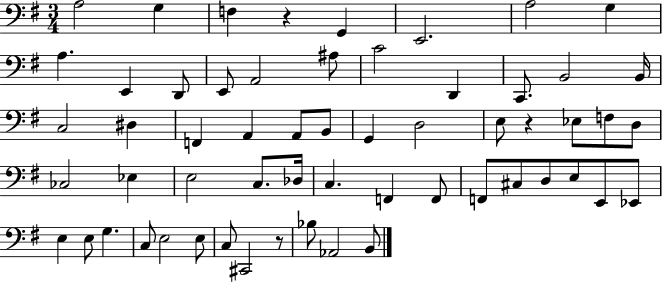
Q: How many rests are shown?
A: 3